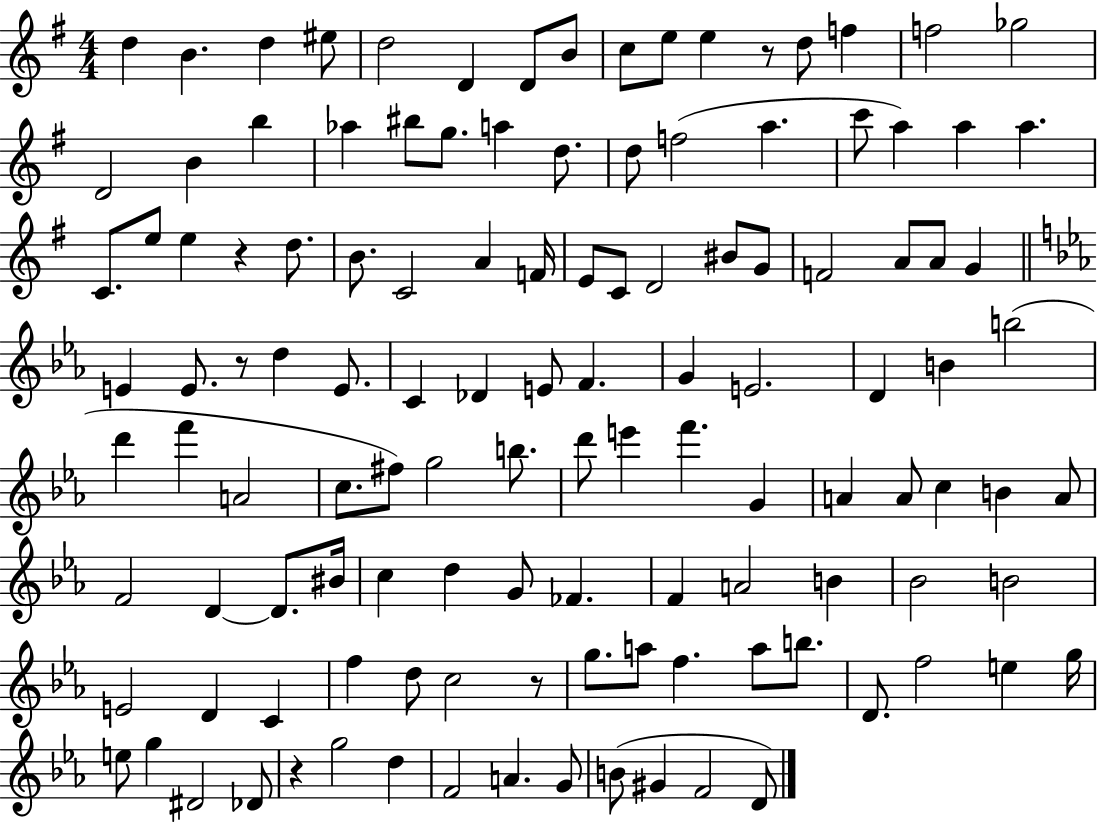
D5/q B4/q. D5/q E#5/e D5/h D4/q D4/e B4/e C5/e E5/e E5/q R/e D5/e F5/q F5/h Gb5/h D4/h B4/q B5/q Ab5/q B#5/e G5/e. A5/q D5/e. D5/e F5/h A5/q. C6/e A5/q A5/q A5/q. C4/e. E5/e E5/q R/q D5/e. B4/e. C4/h A4/q F4/s E4/e C4/e D4/h B#4/e G4/e F4/h A4/e A4/e G4/q E4/q E4/e. R/e D5/q E4/e. C4/q Db4/q E4/e F4/q. G4/q E4/h. D4/q B4/q B5/h D6/q F6/q A4/h C5/e. F#5/e G5/h B5/e. D6/e E6/q F6/q. G4/q A4/q A4/e C5/q B4/q A4/e F4/h D4/q D4/e. B#4/s C5/q D5/q G4/e Fb4/q. F4/q A4/h B4/q Bb4/h B4/h E4/h D4/q C4/q F5/q D5/e C5/h R/e G5/e. A5/e F5/q. A5/e B5/e. D4/e. F5/h E5/q G5/s E5/e G5/q D#4/h Db4/e R/q G5/h D5/q F4/h A4/q. G4/e B4/e G#4/q F4/h D4/e